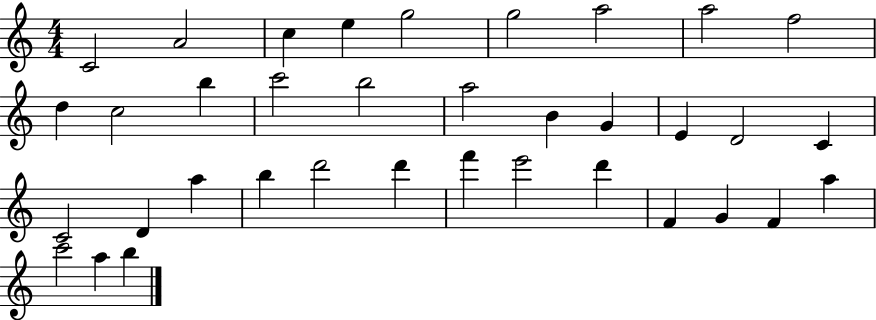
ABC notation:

X:1
T:
M:4/4
L:1/8
K:C
C4 A4 | c2 e2 g4 | g4 a4 | a4 f4 |
d2 c4 b2 | c'4 b4 | a4 B2 G2 | E2 D4 C2 |
C4 D2 a2 | b2 d'4 d'2 | f'2 e'4 d'2 | F2 G2 F2 a2 |
c'4 a2 b2 |]